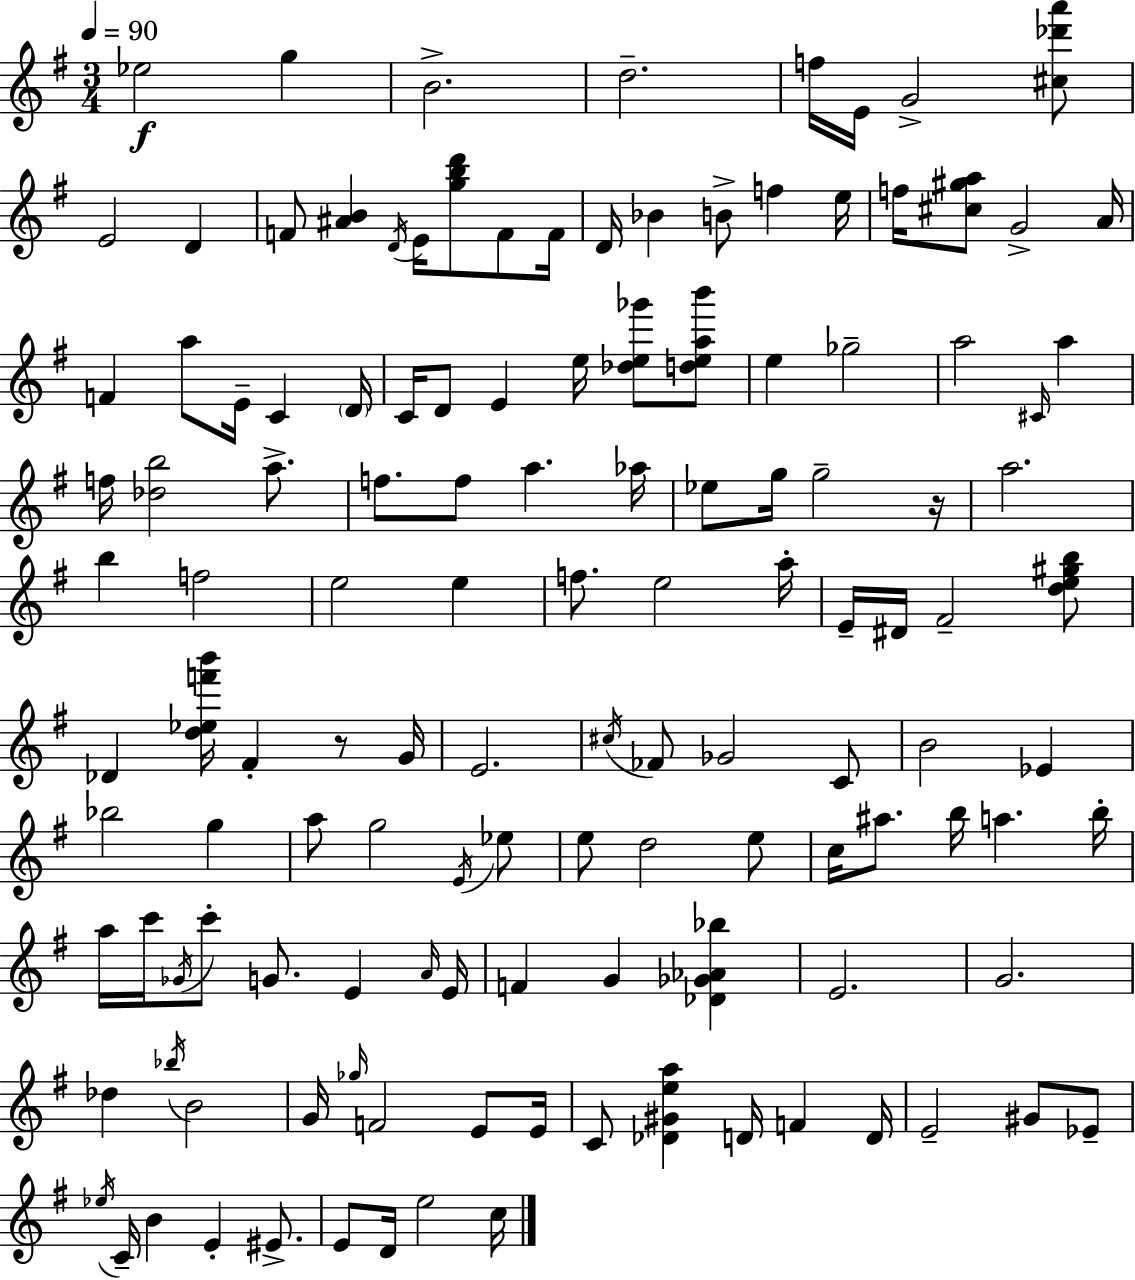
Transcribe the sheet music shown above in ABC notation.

X:1
T:
M:3/4
L:1/8
Q:1/4=90
K:G
!f!_e4 g2 | !accent!B6 | !tenuto!d6 | =f/2 E/2 !accent!G4 [^c_d'a'] |
E4 D2 | =F [^AB]2 {/D/2} E/2 [gbd'] =F =F/2 | D/2 _B2 !accent!=B =f2 e/2 | =f/2 [^c^ga] !accent!=G4 A/2 |
=F2 a !tenuto!E/2 C2 D/2 | C/2 D E2 e/2 [_de_g'] [=deab'] | e2 !tenuto!_g4 | a4 {^C/2} a2 |
=f/2 [_db]4 !accent!a3/2 | =f3/2 =f a3 _a/2 | _e g/2 !tenuto!g4 z/2 | a6 |
b2 =f4 | e4 e2 | =f3/2 e4 .a/2 | !tenuto!E/2 ^D/2 !tenuto!F4 [=de^gb] |
_D2 [=d_e=f'b']/2 .^F2 z G/2 | E6 | {/^c/2} _F _G4 =C | B4 _E2 |
_b4 g2 | a g4 {/E/2} _e | e d4 e | c/2 ^a3/2 b/2 =a3 .b/2 |
a/2 c'/2 {/_G/2} .c' =G3/2 E2 {A/2} E/2 | =F2 G2 [_D_G_A_b]2 | E6 | G6 |
_d2 {/_b/2} =B4 | G/2 {_g/2} =F4 E E/2 | C [_D^Gea]2 =D/2 =F2 =D/2 | !tenuto!E4 ^G !tenuto!_E |
{/_e/2} !tenuto!C/2 B2 .=E2 !accent!^E3/2 | E D/2 e4 c/2 |]